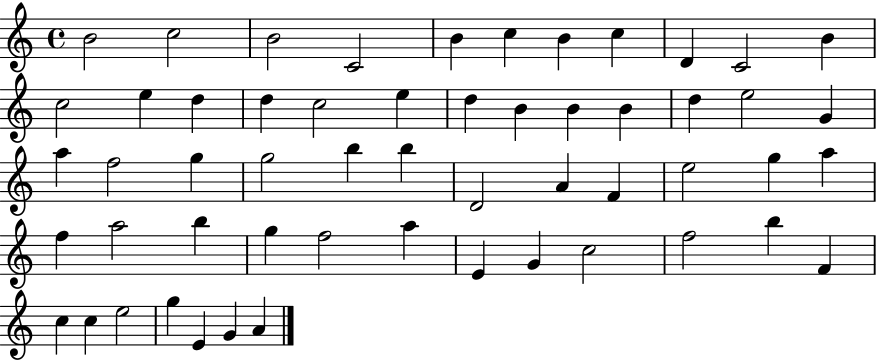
{
  \clef treble
  \time 4/4
  \defaultTimeSignature
  \key c \major
  b'2 c''2 | b'2 c'2 | b'4 c''4 b'4 c''4 | d'4 c'2 b'4 | \break c''2 e''4 d''4 | d''4 c''2 e''4 | d''4 b'4 b'4 b'4 | d''4 e''2 g'4 | \break a''4 f''2 g''4 | g''2 b''4 b''4 | d'2 a'4 f'4 | e''2 g''4 a''4 | \break f''4 a''2 b''4 | g''4 f''2 a''4 | e'4 g'4 c''2 | f''2 b''4 f'4 | \break c''4 c''4 e''2 | g''4 e'4 g'4 a'4 | \bar "|."
}